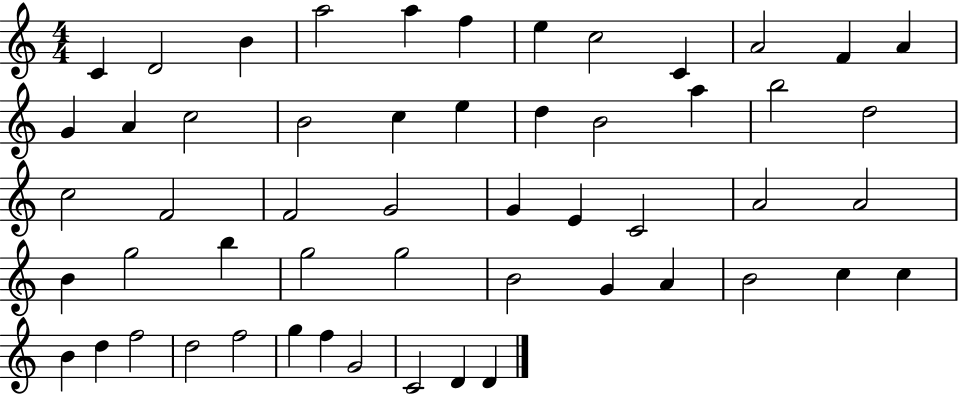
X:1
T:
M:4/4
L:1/8
K:C
C2 D4 B2 | a4 a2 f2 | e2 c4 C2 | A4 F2 A2 |
G2 A2 c4 | B4 c2 e2 | d2 B4 a2 | b4 d4 |
c4 F4 | F4 G4 | G2 E2 C4 | A4 A4 |
B2 g4 b2 | g4 g4 | B4 G2 A2 | B4 c2 c2 |
B2 d2 f4 | d4 f4 | g2 f2 G4 | C4 D2 D2 |]